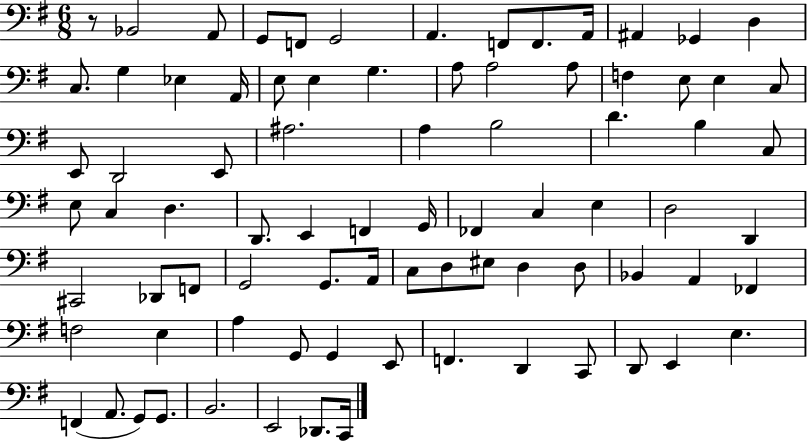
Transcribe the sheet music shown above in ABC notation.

X:1
T:
M:6/8
L:1/8
K:G clef=bass
z _B,,4 A,, | G,, =F,, G,,4 | A,,3 =F,, =F,,3/2 A,,/2 | ^A,,2 _G,,2 D,2 |
C,3/2 G,2 _E,2 A,,/2 | E, E,2 G,3 | A, A,4 A, | =F,2 E, E,2 C, |
E,, D,,4 E,, | ^A,6 | A,2 B,4 | D3 B,2 C, |
E, C,2 D,3 | D,,3/2 E,,2 =F,,2 G,,/2 | _F,,2 C,2 E,2 | D,4 D,,2 |
^C,,4 _D,, =F,, | G,,4 G,,3/2 A,,/2 | C, D, ^E, D,2 D, | _B,,2 A,,2 _F,,2 |
=F,4 E,2 | A,2 G,, G,,2 E,, | =F,,3 D,,2 C,, | D,, E,,2 E,3 |
(=F,,2 A,,3/2 G,,) G,,3/2 | B,,6 | E,,4 _D,,3/2 C,,/2 |]